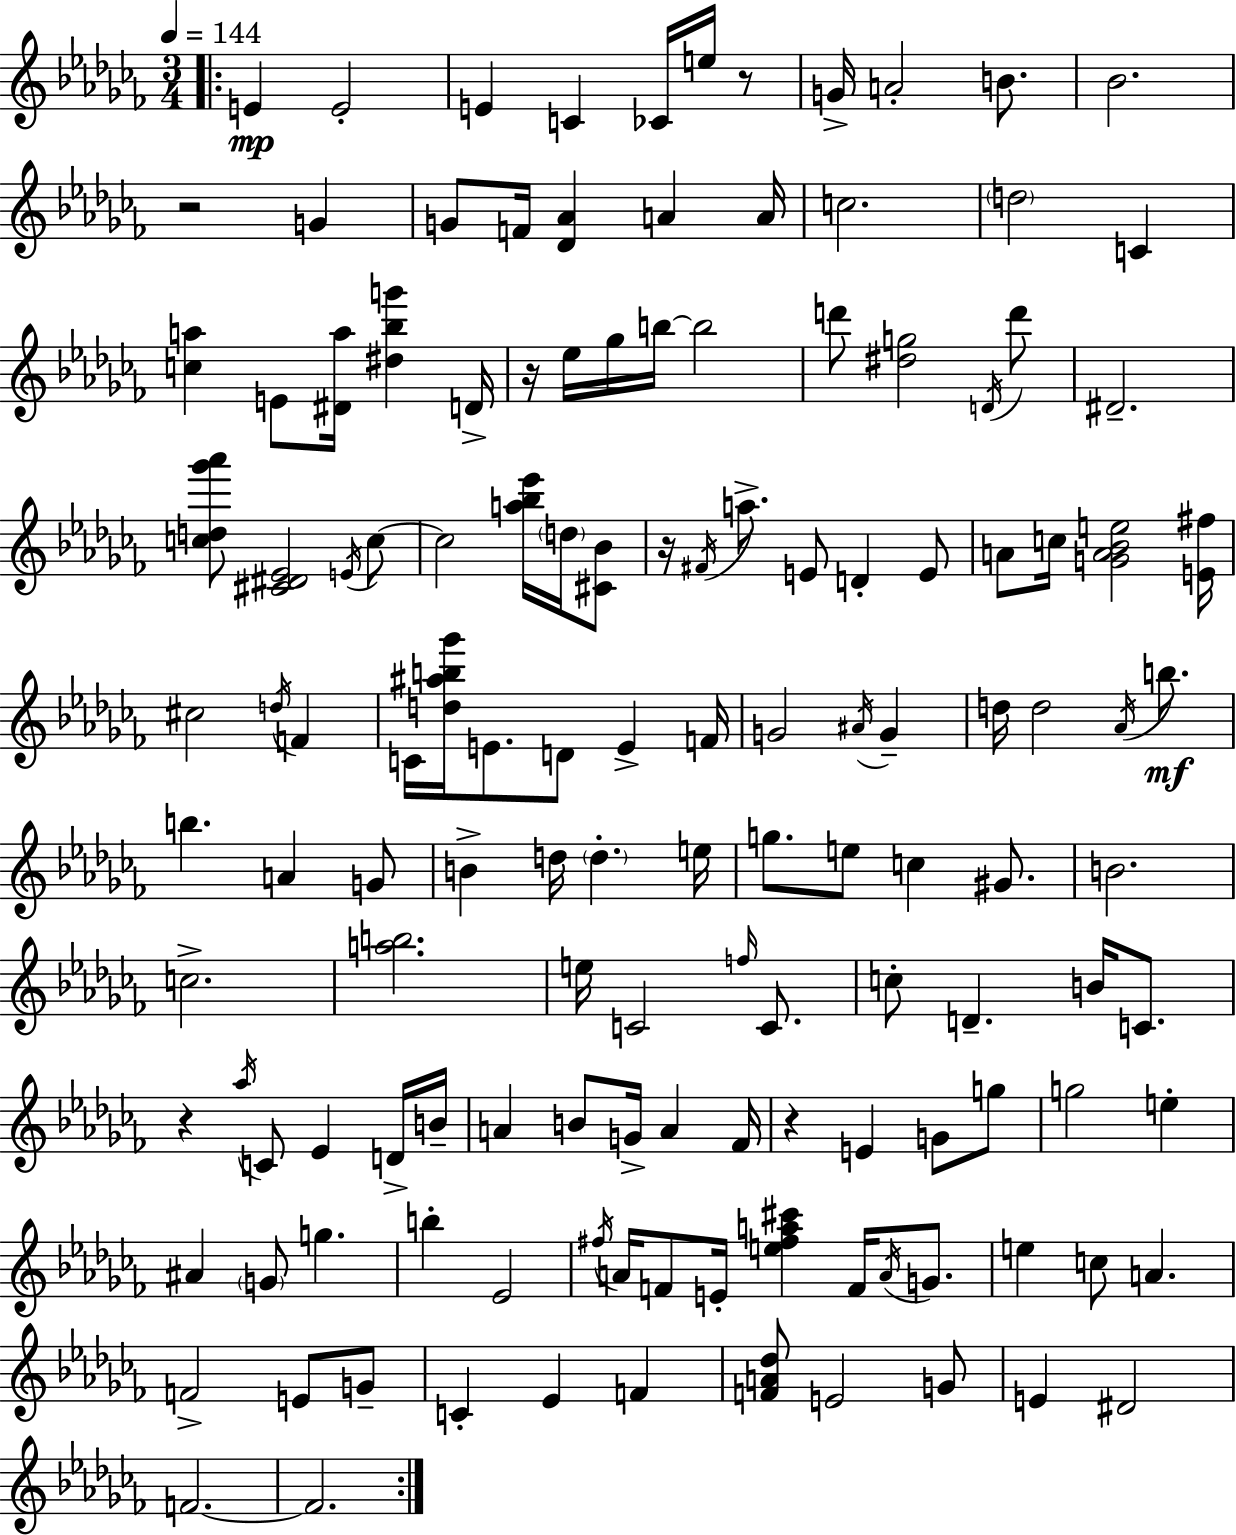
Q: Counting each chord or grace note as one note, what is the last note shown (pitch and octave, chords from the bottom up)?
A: F4